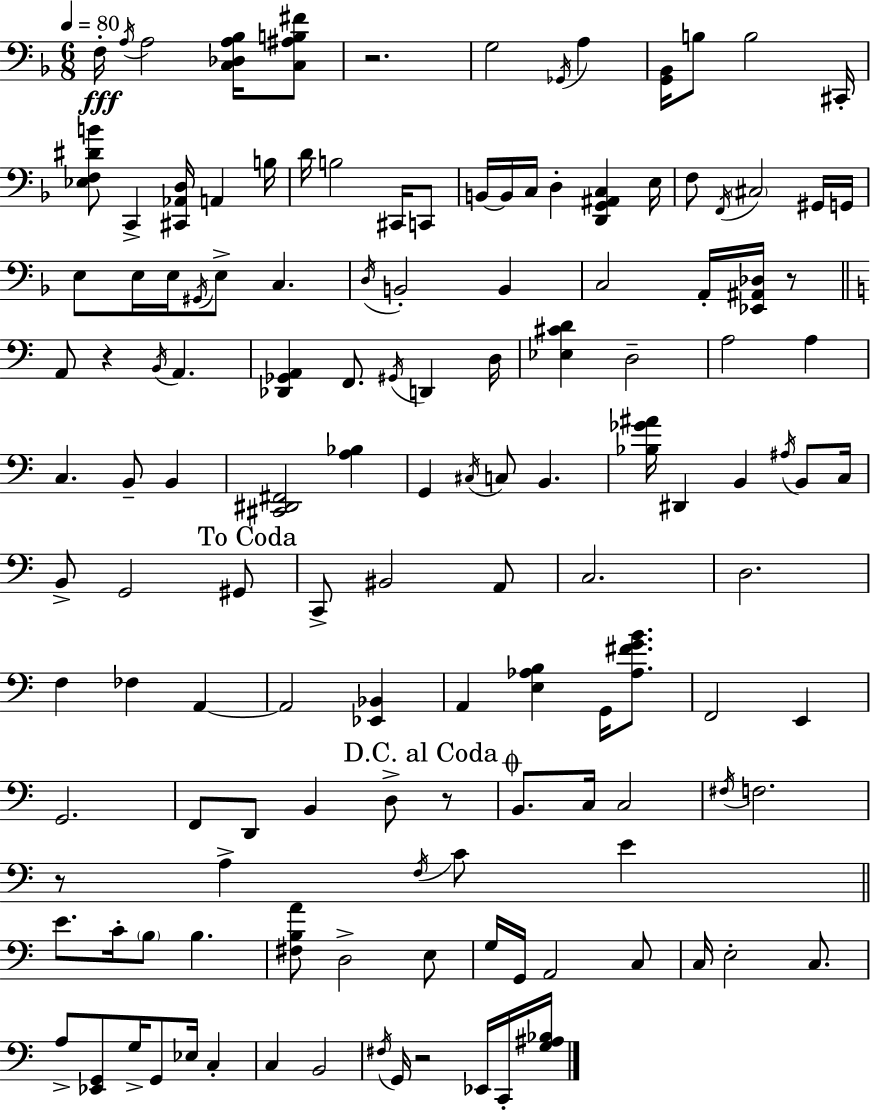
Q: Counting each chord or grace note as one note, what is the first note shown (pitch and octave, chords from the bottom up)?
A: F3